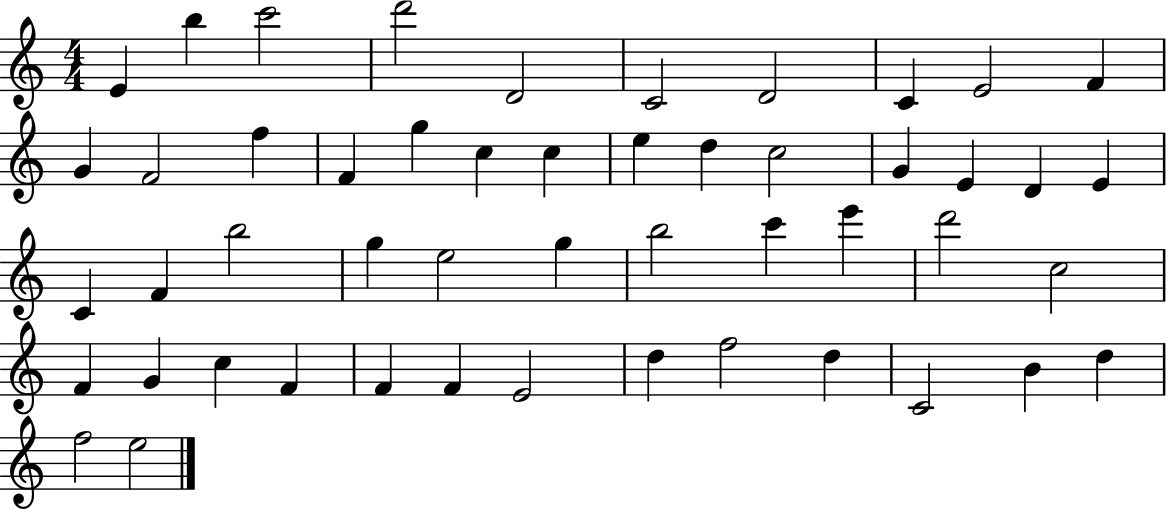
E4/q B5/q C6/h D6/h D4/h C4/h D4/h C4/q E4/h F4/q G4/q F4/h F5/q F4/q G5/q C5/q C5/q E5/q D5/q C5/h G4/q E4/q D4/q E4/q C4/q F4/q B5/h G5/q E5/h G5/q B5/h C6/q E6/q D6/h C5/h F4/q G4/q C5/q F4/q F4/q F4/q E4/h D5/q F5/h D5/q C4/h B4/q D5/q F5/h E5/h